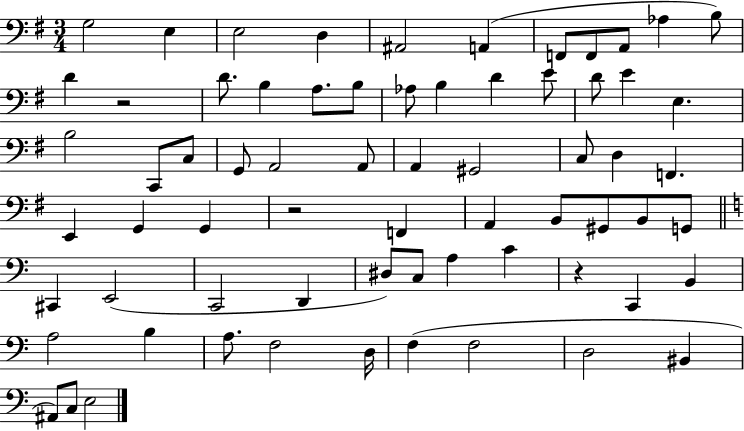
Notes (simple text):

G3/h E3/q E3/h D3/q A#2/h A2/q F2/e F2/e A2/e Ab3/q B3/e D4/q R/h D4/e. B3/q A3/e. B3/e Ab3/e B3/q D4/q E4/e D4/e E4/q E3/q. B3/h C2/e C3/e G2/e A2/h A2/e A2/q G#2/h C3/e D3/q F2/q. E2/q G2/q G2/q R/h F2/q A2/q B2/e G#2/e B2/e G2/e C#2/q E2/h C2/h D2/q D#3/e C3/e A3/q C4/q R/q C2/q B2/q A3/h B3/q A3/e. F3/h D3/s F3/q F3/h D3/h B#2/q A#2/e C3/e E3/h